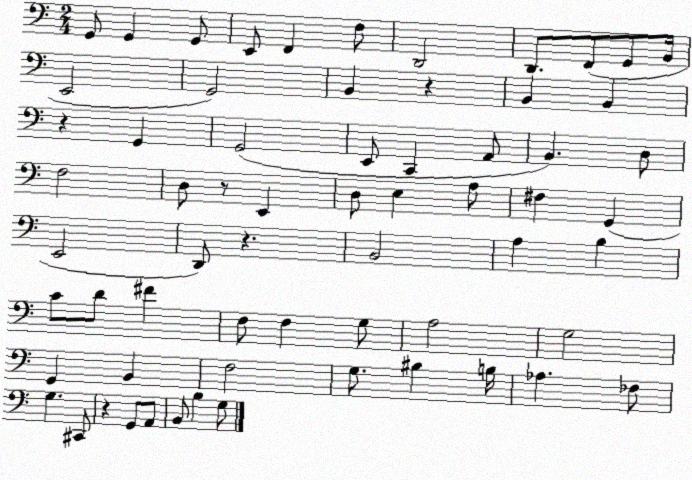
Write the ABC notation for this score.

X:1
T:
M:2/4
L:1/8
K:C clef=bass
G,, G,,2 G,, | E,, F,,2 F, | D,,4 | D,,3/2 (F,, G,, B,,/2 |
E,,4 | G,,4) | B,,2 z2 | B,,2 B,,2 |
z2 G,,2 | (G,,4 | E,, C,,2 A,, | B,,3) D, |
F,4 | D, z E,,2 | D, E,2 A, | ^F,2 (G,,2 |
E,,4 | D,,) z3 | B,,4 | A,2 B,2 |
C D ^F2 | F, F,2 G, | A,4 | G,4 |
G,,2 B,,2 | F,4 | G,3/2 ^B,2 =B,/2 | _A,3 _F, |
G,3 ^C,, | z2 G,, A,, | B,, B,2 G, |]